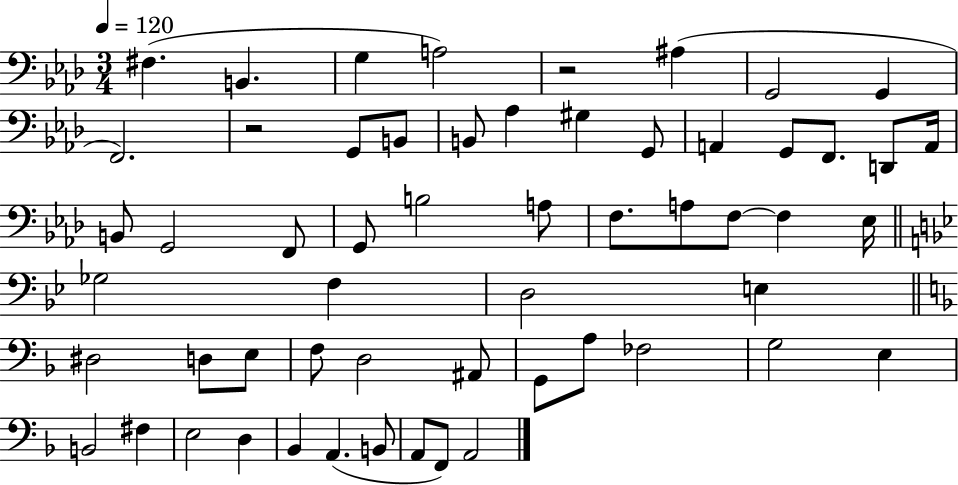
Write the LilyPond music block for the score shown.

{
  \clef bass
  \numericTimeSignature
  \time 3/4
  \key aes \major
  \tempo 4 = 120
  fis4.( b,4. | g4 a2) | r2 ais4( | g,2 g,4 | \break f,2.) | r2 g,8 b,8 | b,8 aes4 gis4 g,8 | a,4 g,8 f,8. d,8 a,16 | \break b,8 g,2 f,8 | g,8 b2 a8 | f8. a8 f8~ f4 ees16 | \bar "||" \break \key g \minor ges2 f4 | d2 e4 | \bar "||" \break \key f \major dis2 d8 e8 | f8 d2 ais,8 | g,8 a8 fes2 | g2 e4 | \break b,2 fis4 | e2 d4 | bes,4 a,4.( b,8 | a,8 f,8) a,2 | \break \bar "|."
}